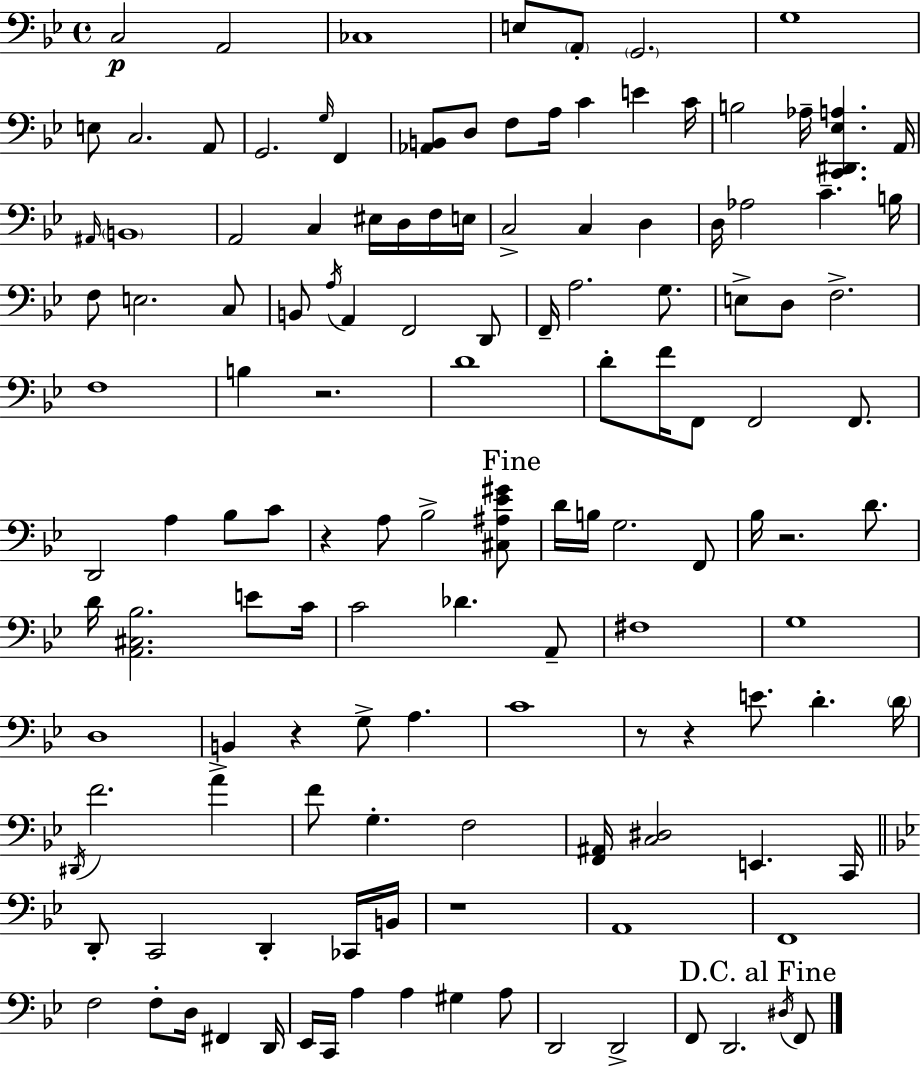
{
  \clef bass
  \time 4/4
  \defaultTimeSignature
  \key bes \major
  c2\p a,2 | ces1 | e8 \parenthesize a,8-. \parenthesize g,2. | g1 | \break e8 c2. a,8 | g,2. \grace { g16 } f,4 | <aes, b,>8 d8 f8 a16 c'4 e'4 c'16 | b2 aes16-- <c, dis, ees a>4. a,16 | \break \grace { ais,16 } \parenthesize b,1 | a,2 c4 eis16 d16 f16 e16 | c2-> c4 d4 | d16 aes2 c'4.-- b16 | \break f8 e2. c8 | b,8 \acciaccatura { a16 } a,4 f,2 d,8 | f,16-- a2. g8. | e8-> d8 f2.-> | \break f1 | b4 r2. | d'1 | d'8-. f'16 f,8 f,2 f,8. | \break d,2 a4 bes8 c'8 | r4 a8 bes2-> <cis ais ees' gis'>8 | \once \override Score.RehearsalMark.break-visibility = #begin-of-line-invisible \once \override Score.RehearsalMark.self-alignment-X = #RIGHT \mark "Fine" d'16 b16 g2. f,8 | bes16 r2. d'8. | \break d'16 <a, cis bes>2. e'8 c'16 | c'2 des'4. a,8-- | fis1 | g1 | \break d1 | b,4 r4 g8-> a4. | c'1 | r8 r4 e'8. d'4.-. \parenthesize d'16 | \break \acciaccatura { dis,16 } f'2. a'4-> | f'8 g4.-. f2 | <f, ais,>16 <c dis>2 e,4. c,16 | \bar "||" \break \key bes \major d,8-. c,2 d,4-. ces,16 b,16 | r1 | a,1 | f,1 | \break f2 f8-. d16 fis,4 d,16 | ees,16 c,16 a4 a4 gis4 a8 | d,2 d,2-> | f,8 d,2. \acciaccatura { dis16 } f,8 | \break \once \override Score.RehearsalMark.break-visibility = #begin-of-line-invisible \once \override Score.RehearsalMark.self-alignment-X = #RIGHT \mark "D.C. al Fine" \bar "|."
}